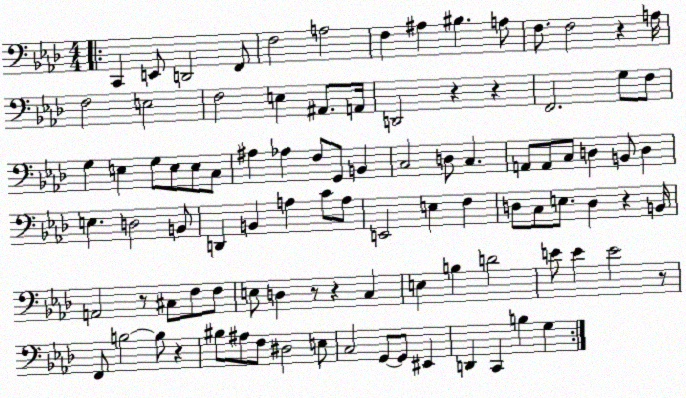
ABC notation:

X:1
T:
M:4/4
L:1/8
K:Ab clef=bass
|: C,,2 =E,, =D,,4 F,, | F,4 =A,4 | F,2 ^A,2 ^B,3 =A, | F,3/2 F,4 z2 =A,/2 |
F,4 =E,4 | F,4 =E,2 ^A,,3/2 =A,,/2 | =D,,4 z2 z2 | F,,6 G, F, |
G,2 =E,2 G, =E, =E, C, | ^A,2 _A,2 F, G,, =B,,2 | C,4 =D, C,3 | =A,, =A,, C, =D,2 =B,, =D,2 |
=E,3 =D,4 =B,, | =D,,2 =B,,2 =A,2 C =A, | =E,,4 =E,2 F,2 | =D, C, =E,3/2 =D,2 z2 =B,,/2 |
=A,,4 z ^C, F, F, | =E, =D,2 z z2 C,2 | =E,2 =B,2 =D4 | =E =E2 =E4 z |
F,, =B,4- =B, z2 | ^B, ^A, F, ^D,4 =E, | C,4 G,,- G,, ^E,,2 | =D,,2 C,,2 =B,2 G,2 :|